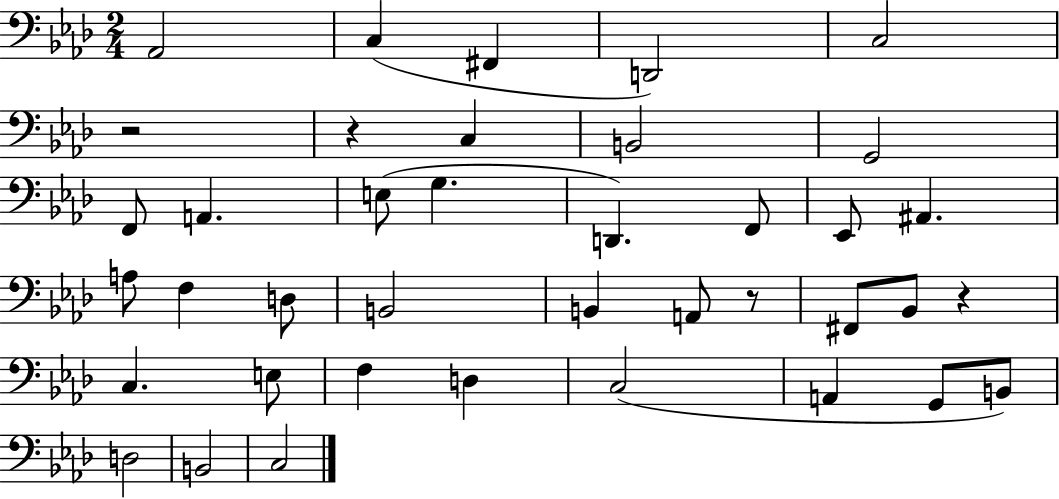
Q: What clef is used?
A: bass